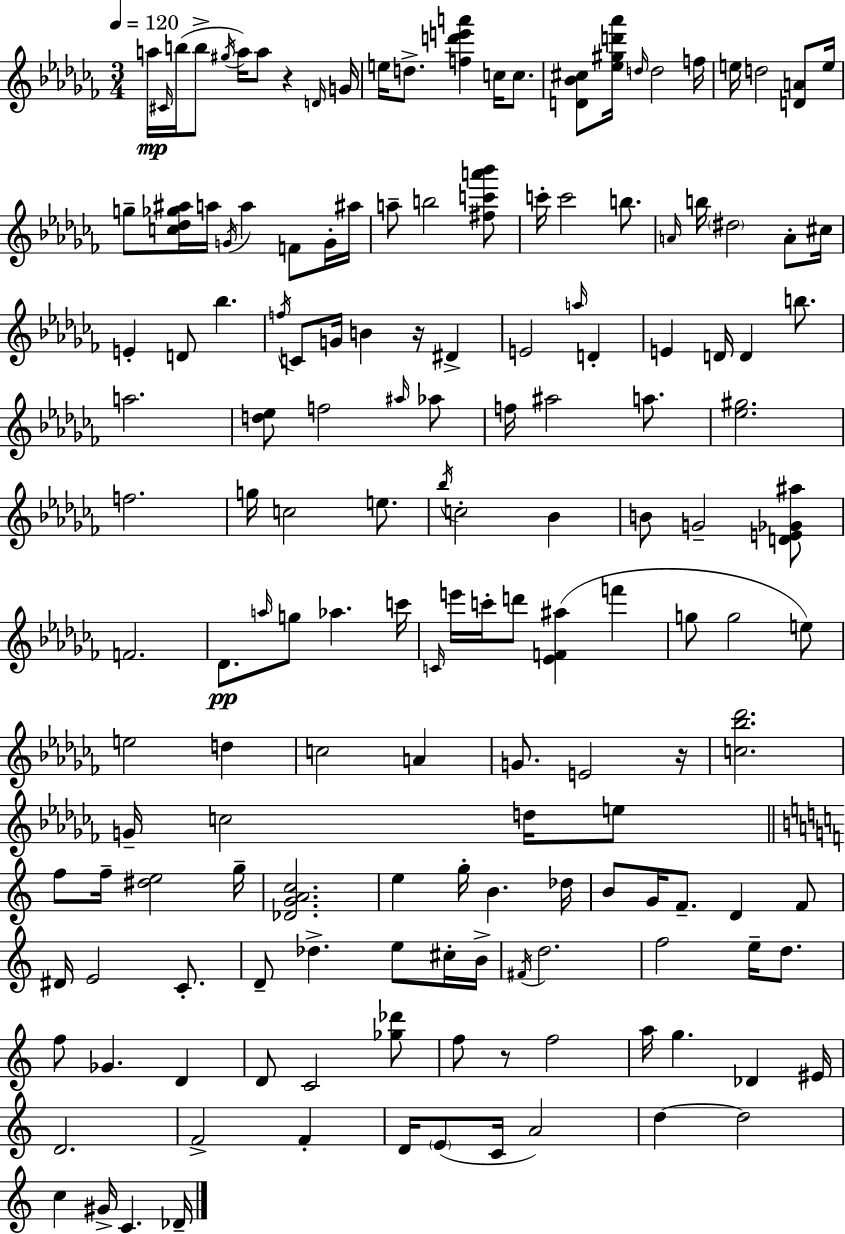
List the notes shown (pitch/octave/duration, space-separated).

A5/s {C#4/s} B5/s B5/e {G#5/s} A5/s A5/e R/q {D4/s} G4/s E5/s D5/e. [F5,D6,E6,A6]/q C5/s C5/e. [D4,Bb4,C#5]/e [Eb5,G#5,D6,Ab6]/s {D5/s} D5/h F5/s E5/s D5/h [D4,A4]/e E5/s G5/e [C5,Db5,Gb5,A#5]/s A5/s {G4/s} A5/q F4/e G4/s A#5/s A5/e B5/h [F#5,C6,A6,Bb6]/e C6/s C6/h B5/e. {A4/s} B5/s D#5/h A4/e C#5/s E4/q D4/e Bb5/q. {F5/s} C4/e G4/s B4/q R/s D#4/q E4/h {A5/s} D4/q E4/q D4/s D4/q B5/e. A5/h. [D5,Eb5]/e F5/h {A#5/s} Ab5/e F5/s A#5/h A5/e. [Eb5,G#5]/h. F5/h. G5/s C5/h E5/e. {Bb5/s} C5/h Bb4/q B4/e G4/h [D4,E4,Gb4,A#5]/e F4/h. Db4/e. {A5/s} G5/e Ab5/q. C6/s {C4/s} E6/s C6/s D6/e [Eb4,F4,A#5]/q F6/q G5/e G5/h E5/e E5/h D5/q C5/h A4/q G4/e. E4/h R/s [C5,Bb5,Db6]/h. G4/s C5/h D5/s E5/e F5/e F5/s [D#5,E5]/h G5/s [Db4,G4,A4,C5]/h. E5/q G5/s B4/q. Db5/s B4/e G4/s F4/e. D4/q F4/e D#4/s E4/h C4/e. D4/e Db5/q. E5/e C#5/s B4/s {F#4/s} D5/h. F5/h E5/s D5/e. F5/e Gb4/q. D4/q D4/e C4/h [Gb5,Db6]/e F5/e R/e F5/h A5/s G5/q. Db4/q E#4/s D4/h. F4/h F4/q D4/s E4/e C4/s A4/h D5/q D5/h C5/q G#4/s C4/q. Db4/s